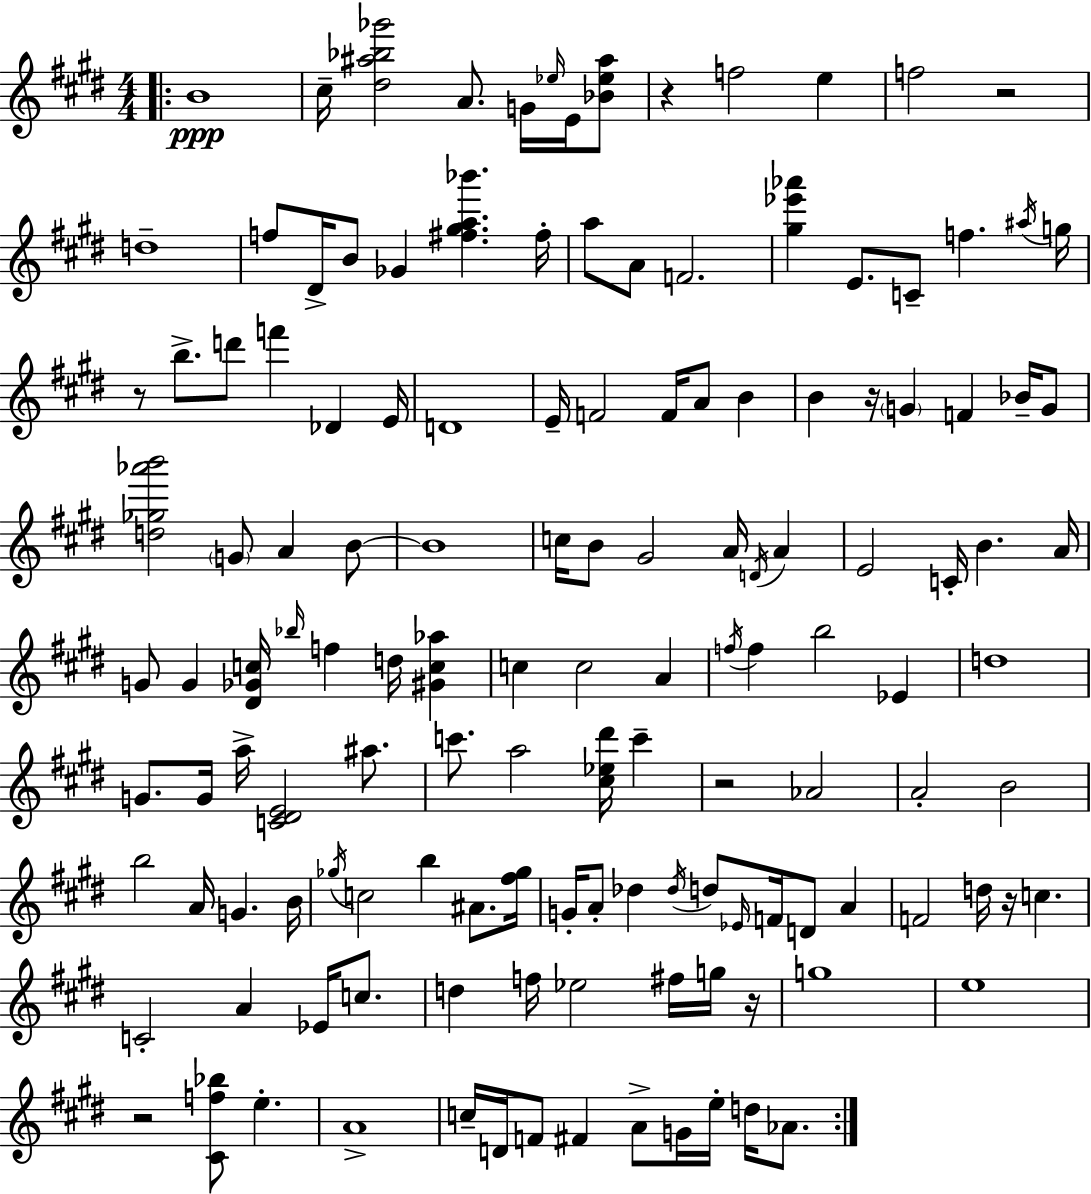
{
  \clef treble
  \numericTimeSignature
  \time 4/4
  \key e \major
  \repeat volta 2 { \bar ".|:" b'1\ppp | cis''16-- <dis'' ais'' bes'' ges'''>2 a'8. g'16 \grace { ees''16 } e'16 <bes' ees'' ais''>8 | r4 f''2 e''4 | f''2 r2 | \break d''1-- | f''8 dis'16-> b'8 ges'4 <fis'' gis'' a'' bes'''>4. fis''16-. | a''8 a'8 f'2. | <gis'' ees''' aes'''>4 e'8. c'8-- f''4. \acciaccatura { ais''16 } g''16 | \break r8 b''8.-> d'''8 f'''4 des'4 e'16 | d'1 | e'16-- f'2 f'16 a'8 b'4 | b'4 r16 \parenthesize g'4 f'4 bes'16-- g'8 | \break <d'' ges'' aes''' b'''>2 \parenthesize g'8 a'4 b'8~ | b'1 | c''16 b'8 gis'2 a'16 \acciaccatura { d'16 } a'4 | e'2 c'16-. b'4. a'16 | \break g'8 g'4 <dis' ges' c''>16 \grace { bes''16 } f''4 d''16 <gis' c'' aes''>4 | c''4 c''2 a'4 | \acciaccatura { f''16 } f''4 b''2 ees'4 | d''1 | \break g'8. g'16 a''16-> <c' dis' e'>2 ais''8. | c'''8. a''2 <cis'' ees'' dis'''>16 c'''4-- | r2 aes'2 | a'2-. b'2 | \break b''2 a'16 g'4. b'16 | \acciaccatura { ges''16 } c''2 b''4 ais'8. <fis'' ges''>16 | g'16-. a'8-. des''4 \acciaccatura { des''16 } d''8 \grace { ees'16 } f'16 d'8 a'4 | f'2 d''16 r16 c''4. | \break c'2-. a'4 ees'16 c''8. | d''4 f''16 ees''2 fis''16 g''16 r16 | g''1 | e''1 | \break r2 <cis' f'' bes''>8 e''4.-. | a'1-> | c''16-- d'16 f'8 fis'4 a'8-> g'16 e''16-. d''16 aes'8. | }
}